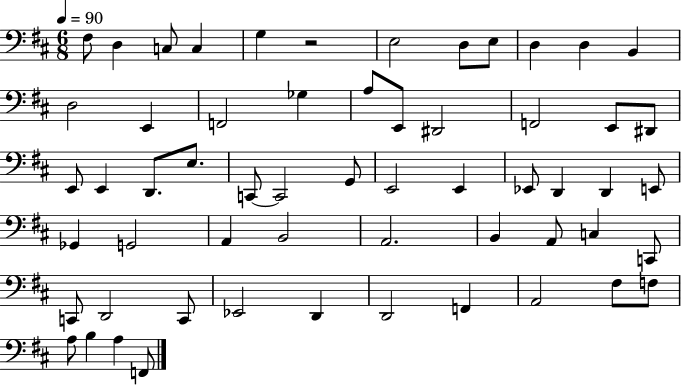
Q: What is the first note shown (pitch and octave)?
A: F#3